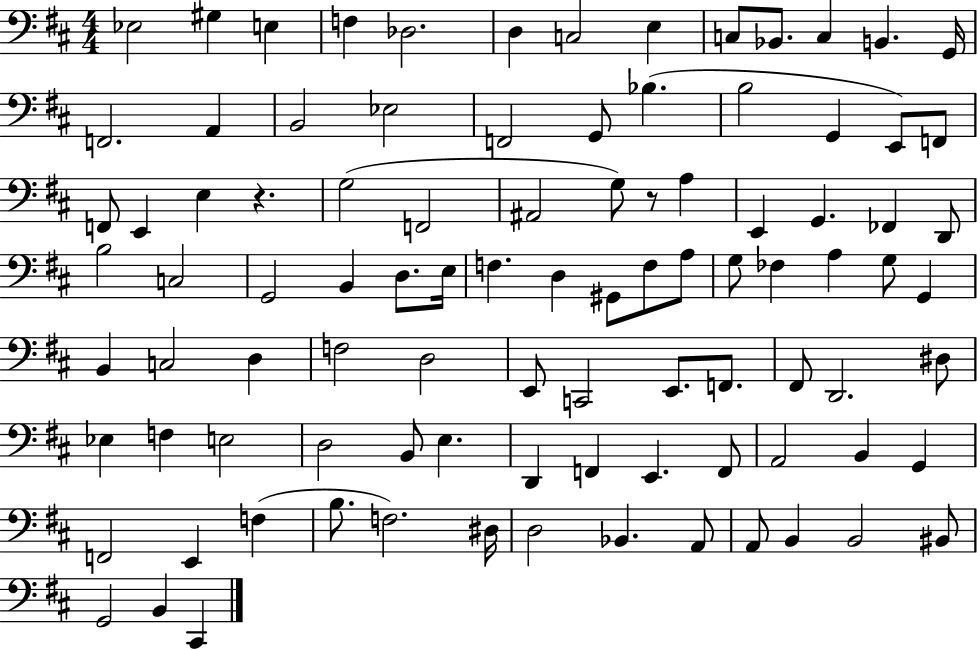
Eb3/h G#3/q E3/q F3/q Db3/h. D3/q C3/h E3/q C3/e Bb2/e. C3/q B2/q. G2/s F2/h. A2/q B2/h Eb3/h F2/h G2/e Bb3/q. B3/h G2/q E2/e F2/e F2/e E2/q E3/q R/q. G3/h F2/h A#2/h G3/e R/e A3/q E2/q G2/q. Fb2/q D2/e B3/h C3/h G2/h B2/q D3/e. E3/s F3/q. D3/q G#2/e F3/e A3/e G3/e Fb3/q A3/q G3/e G2/q B2/q C3/h D3/q F3/h D3/h E2/e C2/h E2/e. F2/e. F#2/e D2/h. D#3/e Eb3/q F3/q E3/h D3/h B2/e E3/q. D2/q F2/q E2/q. F2/e A2/h B2/q G2/q F2/h E2/q F3/q B3/e. F3/h. D#3/s D3/h Bb2/q. A2/e A2/e B2/q B2/h B#2/e G2/h B2/q C#2/q